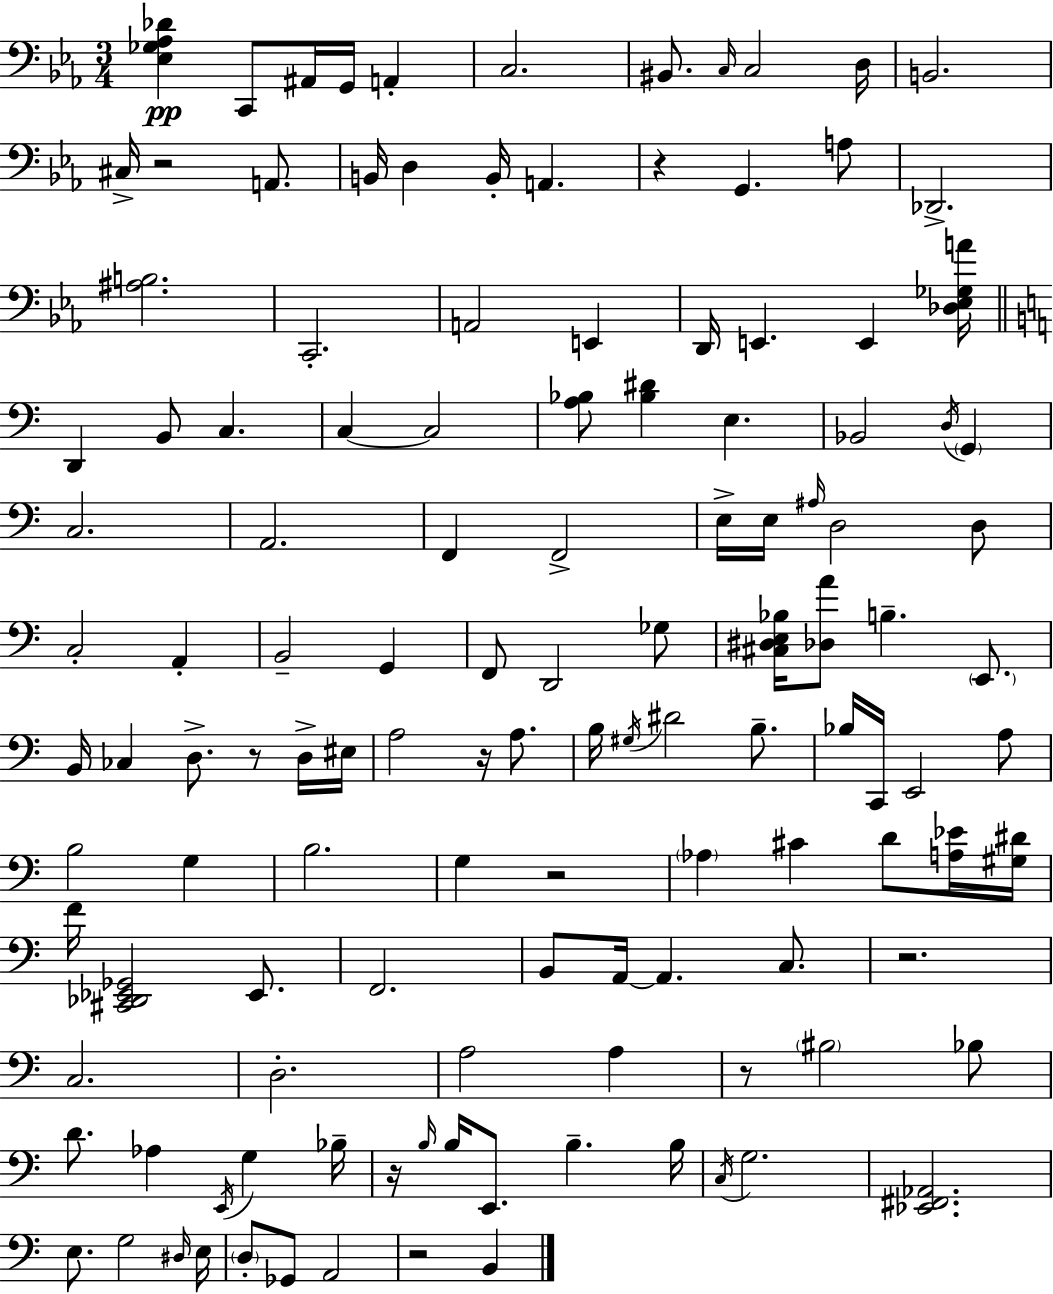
[Eb3,Gb3,Ab3,Db4]/q C2/e A#2/s G2/s A2/q C3/h. B#2/e. {C3/s} C3/h D3/s B2/h. C#3/s R/h A2/e. B2/s D3/q B2/s A2/q. R/q G2/q. A3/e Db2/h. [A#3,B3]/h. C2/h. A2/h E2/q D2/s E2/q. E2/q [Db3,Eb3,Gb3,A4]/s D2/q B2/e C3/q. C3/q C3/h [A3,Bb3]/e [Bb3,D#4]/q E3/q. Bb2/h {D3/s} G2/q C3/h. A2/h. F2/q F2/h E3/s E3/s {A#3/s} D3/h D3/e C3/h A2/q B2/h G2/q F2/e D2/h Gb3/e [C#3,D#3,E3,Bb3]/s [Db3,A4]/e B3/q. E2/e. B2/s Cb3/q D3/e. R/e D3/s E#3/s A3/h R/s A3/e. B3/s {G#3/s} D#4/h B3/e. Bb3/s C2/s E2/h A3/e B3/h G3/q B3/h. G3/q R/h Ab3/q C#4/q D4/e [A3,Eb4]/s [G#3,D#4]/s F4/s [C#2,Db2,Eb2,Gb2]/h Eb2/e. F2/h. B2/e A2/s A2/q. C3/e. R/h. C3/h. D3/h. A3/h A3/q R/e B#3/h Bb3/e D4/e. Ab3/q {E2/s} G3/q Bb3/s R/s {B3/s} B3/s E2/e. B3/q. B3/s {C3/s} G3/h. [Eb2,F#2,Ab2]/h. E3/e. G3/h {D#3/s} E3/s D3/e Gb2/e A2/h R/h B2/q